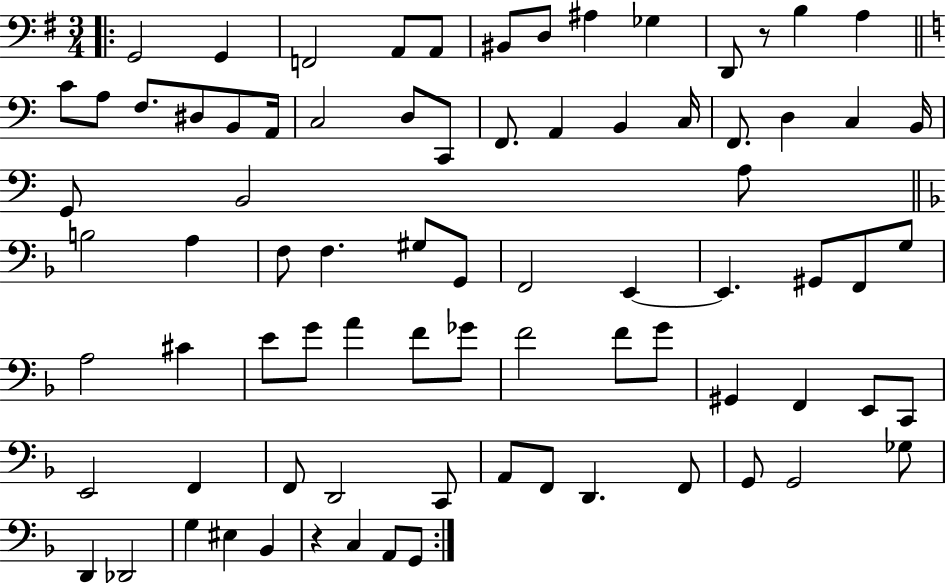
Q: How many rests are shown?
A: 2